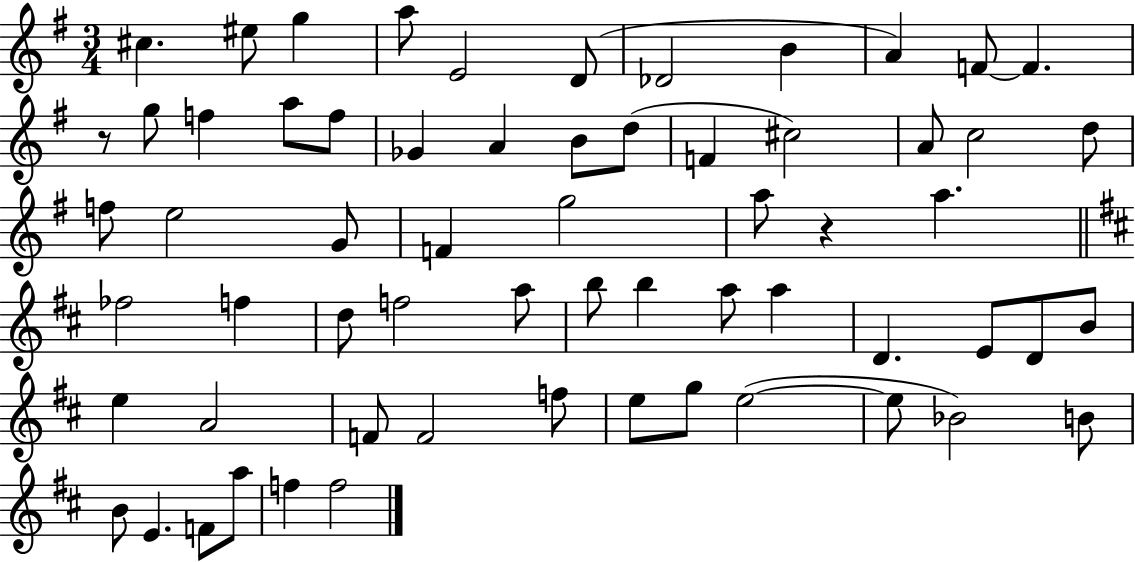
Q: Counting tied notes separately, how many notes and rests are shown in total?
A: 63